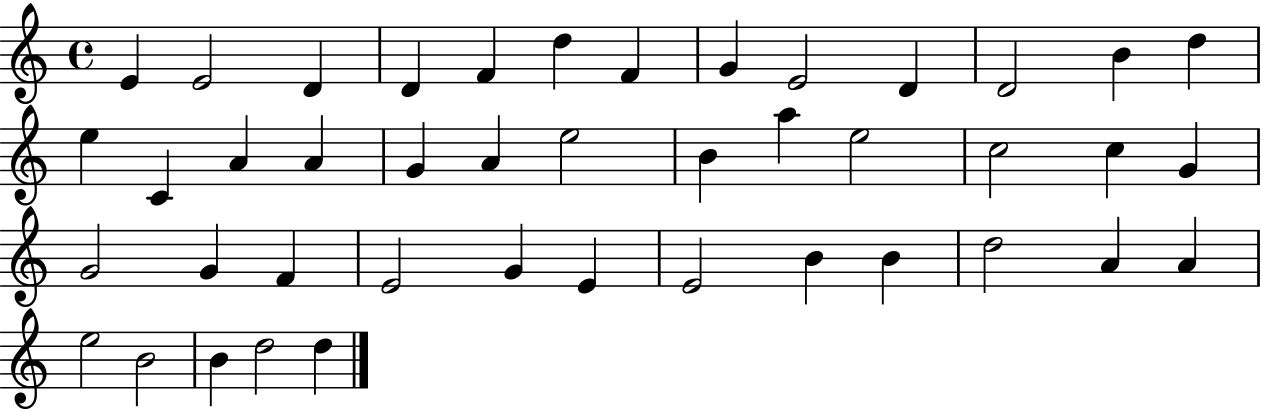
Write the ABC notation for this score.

X:1
T:
M:C
L:1/8
K:C
E2 E4 D2 | D2 F2 d2 F2 | G2 E4 D2 | D4 B2 d2 |
e2 C2 A2 A2 | G2 A2 e4 | B2 a2 e4 | c4 c2 G2 |
G4 G2 F2 | E4 G2 E2 | E4 B2 B2 | d4 A2 A2 |
e4 B4 | B2 d4 d2 |]